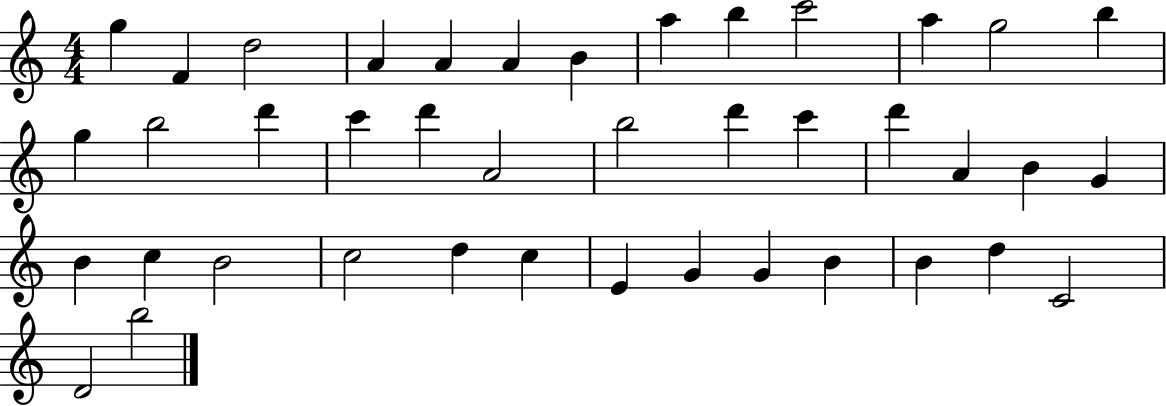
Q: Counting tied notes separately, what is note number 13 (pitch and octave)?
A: B5